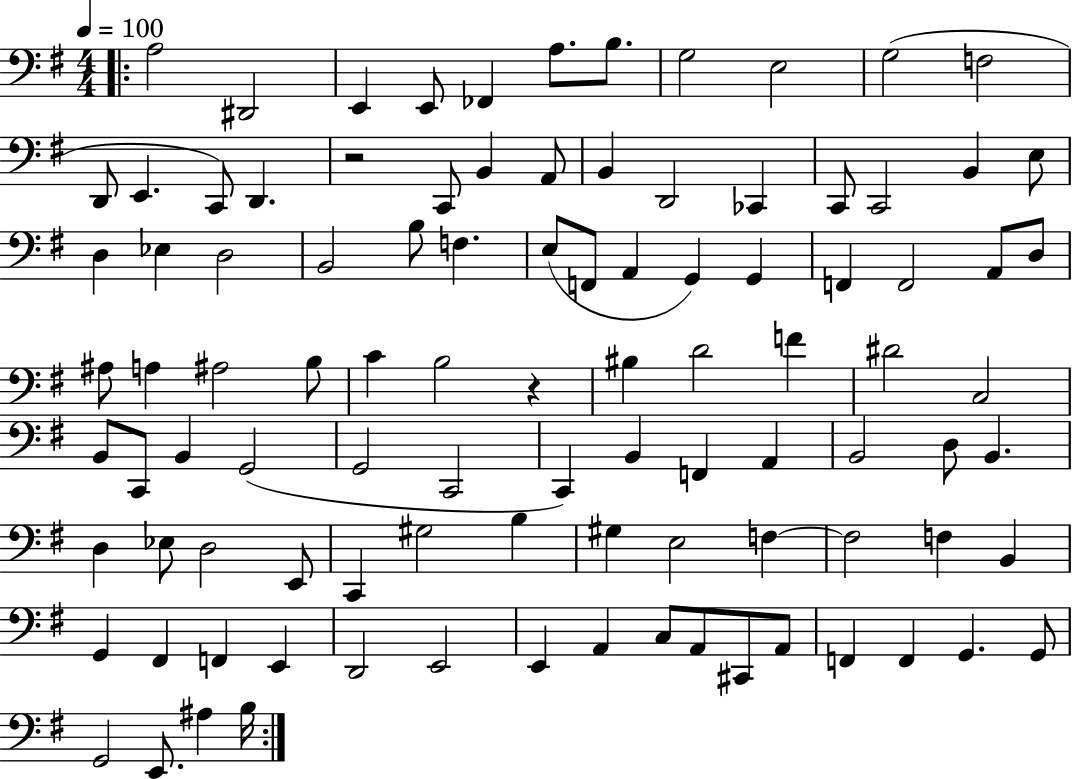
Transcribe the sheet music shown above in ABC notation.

X:1
T:
M:4/4
L:1/8
Q:1/4=100
K:G clef=bass
|: A,4 ^D,,4 | E,,2 E,, _F,,2 A,3/2 B,3/2 | G,4 E,4 | (G,4 =F,4 |
D,, E,,3 C,,) D,,3 | z4 C,, B,,2 A,, | B,,2 D,,4 _C,,2 | C,, C,,4 B,,2 E, |
D,2 _E,2 D,4 | B,,4 B, =F,3 | (E, =F,, A,,2 G,,2) G,,2 | =F,,2 =F,,4 A,, D, |
^A, =A,2 ^A,4 B, | C2 B,4 z2 | ^B,2 D4 =F2 | ^D4 C,4 |
B,, C,, B,,2 (G,,4 | G,,4 C,,4 | C,,2) B,,2 =F,,2 A,,2 | B,,4 D, B,,3 |
D,2 _E, D,4 =E,, | C,,2 ^G,4 B,2 | ^G,2 E,4 =F,2- | =F,4 =F,2 B,,2 |
G,,2 F,,2 =F,,2 E,,2 | D,,4 E,,4 | E,,2 A,,2 C, A,, ^C,, A,, | =F,,2 =F,,2 G,,3 G,, |
G,,4 E,,3/2 ^A,2 B,/2 :|